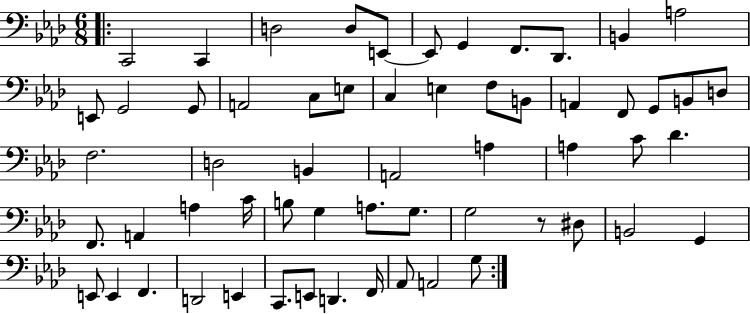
{
  \clef bass
  \numericTimeSignature
  \time 6/8
  \key aes \major
  \repeat volta 2 { \bar ".|:" c,2 c,4 | d2 d8 e,8~ | e,8 g,4 f,8. des,8. | b,4 a2 | \break e,8 g,2 g,8 | a,2 c8 e8 | c4 e4 f8 b,8 | a,4 f,8 g,8 b,8 d8 | \break f2. | d2 b,4 | a,2 a4 | a4 c'8 des'4. | \break f,8. a,4 a4 c'16 | b8 g4 a8. g8. | g2 r8 dis8 | b,2 g,4 | \break e,8 e,4 f,4. | d,2 e,4 | c,8. e,8 d,4. f,16 | aes,8 a,2 g8 | \break }
}